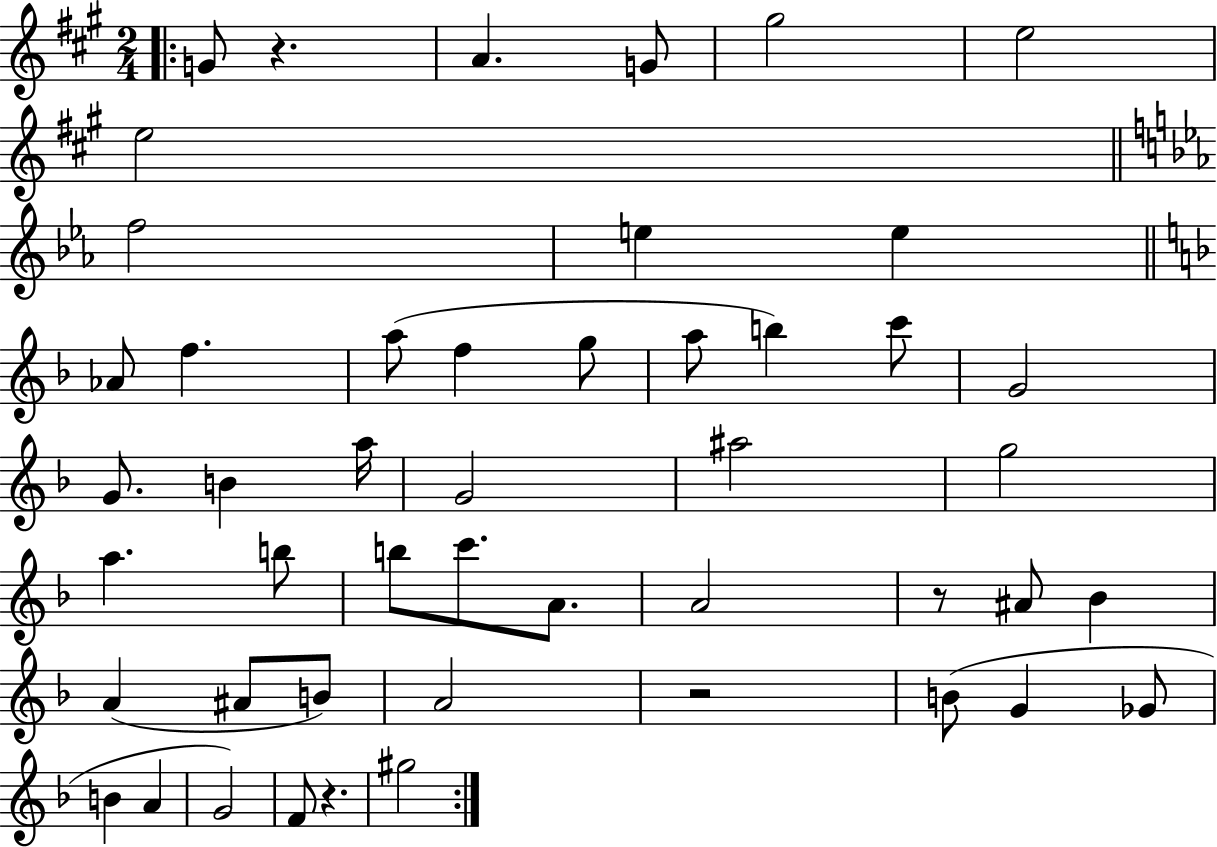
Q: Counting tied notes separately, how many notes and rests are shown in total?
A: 48